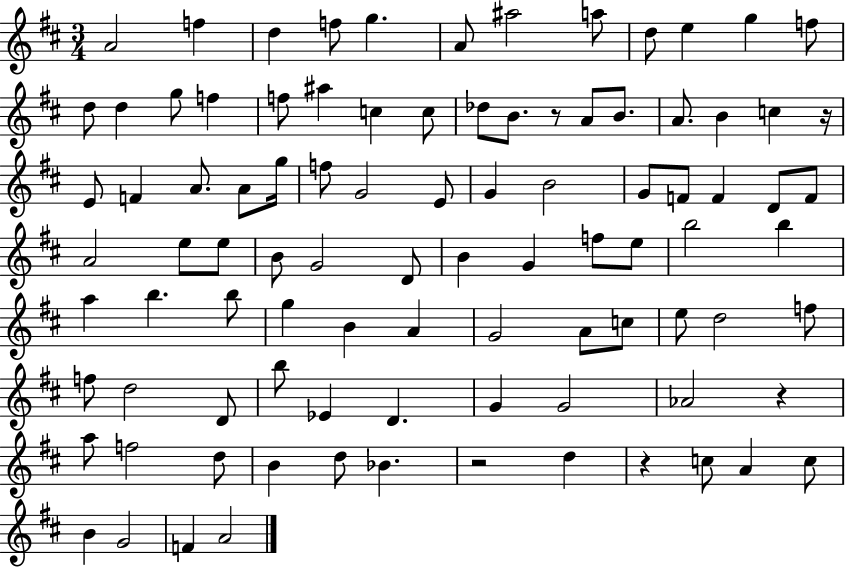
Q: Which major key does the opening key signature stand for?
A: D major